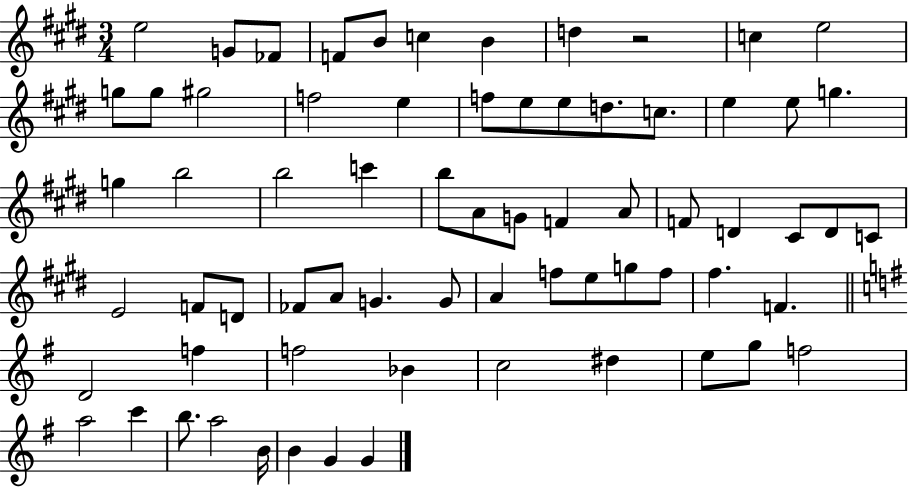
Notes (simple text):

E5/h G4/e Fb4/e F4/e B4/e C5/q B4/q D5/q R/h C5/q E5/h G5/e G5/e G#5/h F5/h E5/q F5/e E5/e E5/e D5/e. C5/e. E5/q E5/e G5/q. G5/q B5/h B5/h C6/q B5/e A4/e G4/e F4/q A4/e F4/e D4/q C#4/e D4/e C4/e E4/h F4/e D4/e Fb4/e A4/e G4/q. G4/e A4/q F5/e E5/e G5/e F5/e F#5/q. F4/q. D4/h F5/q F5/h Bb4/q C5/h D#5/q E5/e G5/e F5/h A5/h C6/q B5/e. A5/h B4/s B4/q G4/q G4/q